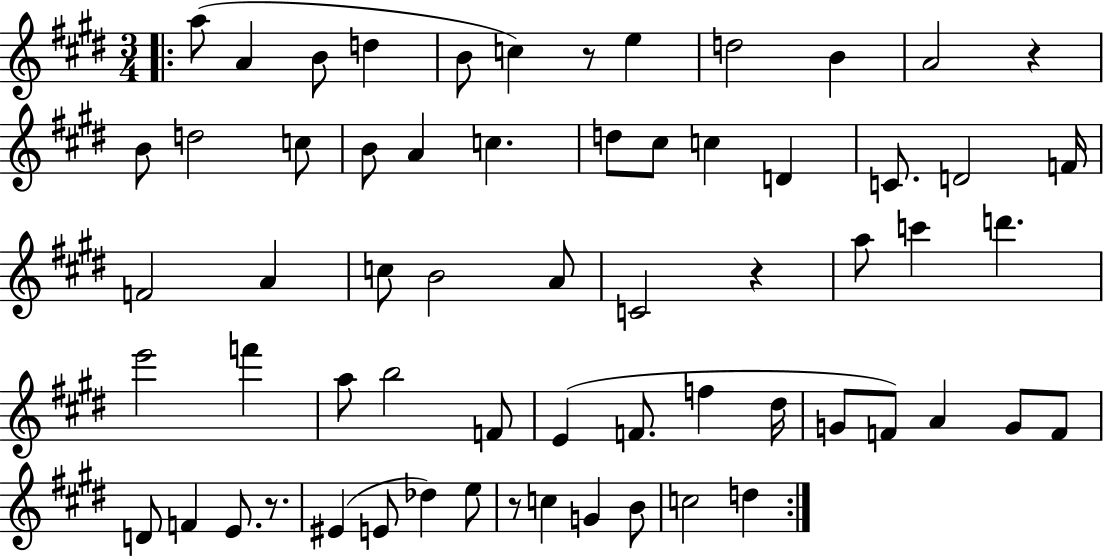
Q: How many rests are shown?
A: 5